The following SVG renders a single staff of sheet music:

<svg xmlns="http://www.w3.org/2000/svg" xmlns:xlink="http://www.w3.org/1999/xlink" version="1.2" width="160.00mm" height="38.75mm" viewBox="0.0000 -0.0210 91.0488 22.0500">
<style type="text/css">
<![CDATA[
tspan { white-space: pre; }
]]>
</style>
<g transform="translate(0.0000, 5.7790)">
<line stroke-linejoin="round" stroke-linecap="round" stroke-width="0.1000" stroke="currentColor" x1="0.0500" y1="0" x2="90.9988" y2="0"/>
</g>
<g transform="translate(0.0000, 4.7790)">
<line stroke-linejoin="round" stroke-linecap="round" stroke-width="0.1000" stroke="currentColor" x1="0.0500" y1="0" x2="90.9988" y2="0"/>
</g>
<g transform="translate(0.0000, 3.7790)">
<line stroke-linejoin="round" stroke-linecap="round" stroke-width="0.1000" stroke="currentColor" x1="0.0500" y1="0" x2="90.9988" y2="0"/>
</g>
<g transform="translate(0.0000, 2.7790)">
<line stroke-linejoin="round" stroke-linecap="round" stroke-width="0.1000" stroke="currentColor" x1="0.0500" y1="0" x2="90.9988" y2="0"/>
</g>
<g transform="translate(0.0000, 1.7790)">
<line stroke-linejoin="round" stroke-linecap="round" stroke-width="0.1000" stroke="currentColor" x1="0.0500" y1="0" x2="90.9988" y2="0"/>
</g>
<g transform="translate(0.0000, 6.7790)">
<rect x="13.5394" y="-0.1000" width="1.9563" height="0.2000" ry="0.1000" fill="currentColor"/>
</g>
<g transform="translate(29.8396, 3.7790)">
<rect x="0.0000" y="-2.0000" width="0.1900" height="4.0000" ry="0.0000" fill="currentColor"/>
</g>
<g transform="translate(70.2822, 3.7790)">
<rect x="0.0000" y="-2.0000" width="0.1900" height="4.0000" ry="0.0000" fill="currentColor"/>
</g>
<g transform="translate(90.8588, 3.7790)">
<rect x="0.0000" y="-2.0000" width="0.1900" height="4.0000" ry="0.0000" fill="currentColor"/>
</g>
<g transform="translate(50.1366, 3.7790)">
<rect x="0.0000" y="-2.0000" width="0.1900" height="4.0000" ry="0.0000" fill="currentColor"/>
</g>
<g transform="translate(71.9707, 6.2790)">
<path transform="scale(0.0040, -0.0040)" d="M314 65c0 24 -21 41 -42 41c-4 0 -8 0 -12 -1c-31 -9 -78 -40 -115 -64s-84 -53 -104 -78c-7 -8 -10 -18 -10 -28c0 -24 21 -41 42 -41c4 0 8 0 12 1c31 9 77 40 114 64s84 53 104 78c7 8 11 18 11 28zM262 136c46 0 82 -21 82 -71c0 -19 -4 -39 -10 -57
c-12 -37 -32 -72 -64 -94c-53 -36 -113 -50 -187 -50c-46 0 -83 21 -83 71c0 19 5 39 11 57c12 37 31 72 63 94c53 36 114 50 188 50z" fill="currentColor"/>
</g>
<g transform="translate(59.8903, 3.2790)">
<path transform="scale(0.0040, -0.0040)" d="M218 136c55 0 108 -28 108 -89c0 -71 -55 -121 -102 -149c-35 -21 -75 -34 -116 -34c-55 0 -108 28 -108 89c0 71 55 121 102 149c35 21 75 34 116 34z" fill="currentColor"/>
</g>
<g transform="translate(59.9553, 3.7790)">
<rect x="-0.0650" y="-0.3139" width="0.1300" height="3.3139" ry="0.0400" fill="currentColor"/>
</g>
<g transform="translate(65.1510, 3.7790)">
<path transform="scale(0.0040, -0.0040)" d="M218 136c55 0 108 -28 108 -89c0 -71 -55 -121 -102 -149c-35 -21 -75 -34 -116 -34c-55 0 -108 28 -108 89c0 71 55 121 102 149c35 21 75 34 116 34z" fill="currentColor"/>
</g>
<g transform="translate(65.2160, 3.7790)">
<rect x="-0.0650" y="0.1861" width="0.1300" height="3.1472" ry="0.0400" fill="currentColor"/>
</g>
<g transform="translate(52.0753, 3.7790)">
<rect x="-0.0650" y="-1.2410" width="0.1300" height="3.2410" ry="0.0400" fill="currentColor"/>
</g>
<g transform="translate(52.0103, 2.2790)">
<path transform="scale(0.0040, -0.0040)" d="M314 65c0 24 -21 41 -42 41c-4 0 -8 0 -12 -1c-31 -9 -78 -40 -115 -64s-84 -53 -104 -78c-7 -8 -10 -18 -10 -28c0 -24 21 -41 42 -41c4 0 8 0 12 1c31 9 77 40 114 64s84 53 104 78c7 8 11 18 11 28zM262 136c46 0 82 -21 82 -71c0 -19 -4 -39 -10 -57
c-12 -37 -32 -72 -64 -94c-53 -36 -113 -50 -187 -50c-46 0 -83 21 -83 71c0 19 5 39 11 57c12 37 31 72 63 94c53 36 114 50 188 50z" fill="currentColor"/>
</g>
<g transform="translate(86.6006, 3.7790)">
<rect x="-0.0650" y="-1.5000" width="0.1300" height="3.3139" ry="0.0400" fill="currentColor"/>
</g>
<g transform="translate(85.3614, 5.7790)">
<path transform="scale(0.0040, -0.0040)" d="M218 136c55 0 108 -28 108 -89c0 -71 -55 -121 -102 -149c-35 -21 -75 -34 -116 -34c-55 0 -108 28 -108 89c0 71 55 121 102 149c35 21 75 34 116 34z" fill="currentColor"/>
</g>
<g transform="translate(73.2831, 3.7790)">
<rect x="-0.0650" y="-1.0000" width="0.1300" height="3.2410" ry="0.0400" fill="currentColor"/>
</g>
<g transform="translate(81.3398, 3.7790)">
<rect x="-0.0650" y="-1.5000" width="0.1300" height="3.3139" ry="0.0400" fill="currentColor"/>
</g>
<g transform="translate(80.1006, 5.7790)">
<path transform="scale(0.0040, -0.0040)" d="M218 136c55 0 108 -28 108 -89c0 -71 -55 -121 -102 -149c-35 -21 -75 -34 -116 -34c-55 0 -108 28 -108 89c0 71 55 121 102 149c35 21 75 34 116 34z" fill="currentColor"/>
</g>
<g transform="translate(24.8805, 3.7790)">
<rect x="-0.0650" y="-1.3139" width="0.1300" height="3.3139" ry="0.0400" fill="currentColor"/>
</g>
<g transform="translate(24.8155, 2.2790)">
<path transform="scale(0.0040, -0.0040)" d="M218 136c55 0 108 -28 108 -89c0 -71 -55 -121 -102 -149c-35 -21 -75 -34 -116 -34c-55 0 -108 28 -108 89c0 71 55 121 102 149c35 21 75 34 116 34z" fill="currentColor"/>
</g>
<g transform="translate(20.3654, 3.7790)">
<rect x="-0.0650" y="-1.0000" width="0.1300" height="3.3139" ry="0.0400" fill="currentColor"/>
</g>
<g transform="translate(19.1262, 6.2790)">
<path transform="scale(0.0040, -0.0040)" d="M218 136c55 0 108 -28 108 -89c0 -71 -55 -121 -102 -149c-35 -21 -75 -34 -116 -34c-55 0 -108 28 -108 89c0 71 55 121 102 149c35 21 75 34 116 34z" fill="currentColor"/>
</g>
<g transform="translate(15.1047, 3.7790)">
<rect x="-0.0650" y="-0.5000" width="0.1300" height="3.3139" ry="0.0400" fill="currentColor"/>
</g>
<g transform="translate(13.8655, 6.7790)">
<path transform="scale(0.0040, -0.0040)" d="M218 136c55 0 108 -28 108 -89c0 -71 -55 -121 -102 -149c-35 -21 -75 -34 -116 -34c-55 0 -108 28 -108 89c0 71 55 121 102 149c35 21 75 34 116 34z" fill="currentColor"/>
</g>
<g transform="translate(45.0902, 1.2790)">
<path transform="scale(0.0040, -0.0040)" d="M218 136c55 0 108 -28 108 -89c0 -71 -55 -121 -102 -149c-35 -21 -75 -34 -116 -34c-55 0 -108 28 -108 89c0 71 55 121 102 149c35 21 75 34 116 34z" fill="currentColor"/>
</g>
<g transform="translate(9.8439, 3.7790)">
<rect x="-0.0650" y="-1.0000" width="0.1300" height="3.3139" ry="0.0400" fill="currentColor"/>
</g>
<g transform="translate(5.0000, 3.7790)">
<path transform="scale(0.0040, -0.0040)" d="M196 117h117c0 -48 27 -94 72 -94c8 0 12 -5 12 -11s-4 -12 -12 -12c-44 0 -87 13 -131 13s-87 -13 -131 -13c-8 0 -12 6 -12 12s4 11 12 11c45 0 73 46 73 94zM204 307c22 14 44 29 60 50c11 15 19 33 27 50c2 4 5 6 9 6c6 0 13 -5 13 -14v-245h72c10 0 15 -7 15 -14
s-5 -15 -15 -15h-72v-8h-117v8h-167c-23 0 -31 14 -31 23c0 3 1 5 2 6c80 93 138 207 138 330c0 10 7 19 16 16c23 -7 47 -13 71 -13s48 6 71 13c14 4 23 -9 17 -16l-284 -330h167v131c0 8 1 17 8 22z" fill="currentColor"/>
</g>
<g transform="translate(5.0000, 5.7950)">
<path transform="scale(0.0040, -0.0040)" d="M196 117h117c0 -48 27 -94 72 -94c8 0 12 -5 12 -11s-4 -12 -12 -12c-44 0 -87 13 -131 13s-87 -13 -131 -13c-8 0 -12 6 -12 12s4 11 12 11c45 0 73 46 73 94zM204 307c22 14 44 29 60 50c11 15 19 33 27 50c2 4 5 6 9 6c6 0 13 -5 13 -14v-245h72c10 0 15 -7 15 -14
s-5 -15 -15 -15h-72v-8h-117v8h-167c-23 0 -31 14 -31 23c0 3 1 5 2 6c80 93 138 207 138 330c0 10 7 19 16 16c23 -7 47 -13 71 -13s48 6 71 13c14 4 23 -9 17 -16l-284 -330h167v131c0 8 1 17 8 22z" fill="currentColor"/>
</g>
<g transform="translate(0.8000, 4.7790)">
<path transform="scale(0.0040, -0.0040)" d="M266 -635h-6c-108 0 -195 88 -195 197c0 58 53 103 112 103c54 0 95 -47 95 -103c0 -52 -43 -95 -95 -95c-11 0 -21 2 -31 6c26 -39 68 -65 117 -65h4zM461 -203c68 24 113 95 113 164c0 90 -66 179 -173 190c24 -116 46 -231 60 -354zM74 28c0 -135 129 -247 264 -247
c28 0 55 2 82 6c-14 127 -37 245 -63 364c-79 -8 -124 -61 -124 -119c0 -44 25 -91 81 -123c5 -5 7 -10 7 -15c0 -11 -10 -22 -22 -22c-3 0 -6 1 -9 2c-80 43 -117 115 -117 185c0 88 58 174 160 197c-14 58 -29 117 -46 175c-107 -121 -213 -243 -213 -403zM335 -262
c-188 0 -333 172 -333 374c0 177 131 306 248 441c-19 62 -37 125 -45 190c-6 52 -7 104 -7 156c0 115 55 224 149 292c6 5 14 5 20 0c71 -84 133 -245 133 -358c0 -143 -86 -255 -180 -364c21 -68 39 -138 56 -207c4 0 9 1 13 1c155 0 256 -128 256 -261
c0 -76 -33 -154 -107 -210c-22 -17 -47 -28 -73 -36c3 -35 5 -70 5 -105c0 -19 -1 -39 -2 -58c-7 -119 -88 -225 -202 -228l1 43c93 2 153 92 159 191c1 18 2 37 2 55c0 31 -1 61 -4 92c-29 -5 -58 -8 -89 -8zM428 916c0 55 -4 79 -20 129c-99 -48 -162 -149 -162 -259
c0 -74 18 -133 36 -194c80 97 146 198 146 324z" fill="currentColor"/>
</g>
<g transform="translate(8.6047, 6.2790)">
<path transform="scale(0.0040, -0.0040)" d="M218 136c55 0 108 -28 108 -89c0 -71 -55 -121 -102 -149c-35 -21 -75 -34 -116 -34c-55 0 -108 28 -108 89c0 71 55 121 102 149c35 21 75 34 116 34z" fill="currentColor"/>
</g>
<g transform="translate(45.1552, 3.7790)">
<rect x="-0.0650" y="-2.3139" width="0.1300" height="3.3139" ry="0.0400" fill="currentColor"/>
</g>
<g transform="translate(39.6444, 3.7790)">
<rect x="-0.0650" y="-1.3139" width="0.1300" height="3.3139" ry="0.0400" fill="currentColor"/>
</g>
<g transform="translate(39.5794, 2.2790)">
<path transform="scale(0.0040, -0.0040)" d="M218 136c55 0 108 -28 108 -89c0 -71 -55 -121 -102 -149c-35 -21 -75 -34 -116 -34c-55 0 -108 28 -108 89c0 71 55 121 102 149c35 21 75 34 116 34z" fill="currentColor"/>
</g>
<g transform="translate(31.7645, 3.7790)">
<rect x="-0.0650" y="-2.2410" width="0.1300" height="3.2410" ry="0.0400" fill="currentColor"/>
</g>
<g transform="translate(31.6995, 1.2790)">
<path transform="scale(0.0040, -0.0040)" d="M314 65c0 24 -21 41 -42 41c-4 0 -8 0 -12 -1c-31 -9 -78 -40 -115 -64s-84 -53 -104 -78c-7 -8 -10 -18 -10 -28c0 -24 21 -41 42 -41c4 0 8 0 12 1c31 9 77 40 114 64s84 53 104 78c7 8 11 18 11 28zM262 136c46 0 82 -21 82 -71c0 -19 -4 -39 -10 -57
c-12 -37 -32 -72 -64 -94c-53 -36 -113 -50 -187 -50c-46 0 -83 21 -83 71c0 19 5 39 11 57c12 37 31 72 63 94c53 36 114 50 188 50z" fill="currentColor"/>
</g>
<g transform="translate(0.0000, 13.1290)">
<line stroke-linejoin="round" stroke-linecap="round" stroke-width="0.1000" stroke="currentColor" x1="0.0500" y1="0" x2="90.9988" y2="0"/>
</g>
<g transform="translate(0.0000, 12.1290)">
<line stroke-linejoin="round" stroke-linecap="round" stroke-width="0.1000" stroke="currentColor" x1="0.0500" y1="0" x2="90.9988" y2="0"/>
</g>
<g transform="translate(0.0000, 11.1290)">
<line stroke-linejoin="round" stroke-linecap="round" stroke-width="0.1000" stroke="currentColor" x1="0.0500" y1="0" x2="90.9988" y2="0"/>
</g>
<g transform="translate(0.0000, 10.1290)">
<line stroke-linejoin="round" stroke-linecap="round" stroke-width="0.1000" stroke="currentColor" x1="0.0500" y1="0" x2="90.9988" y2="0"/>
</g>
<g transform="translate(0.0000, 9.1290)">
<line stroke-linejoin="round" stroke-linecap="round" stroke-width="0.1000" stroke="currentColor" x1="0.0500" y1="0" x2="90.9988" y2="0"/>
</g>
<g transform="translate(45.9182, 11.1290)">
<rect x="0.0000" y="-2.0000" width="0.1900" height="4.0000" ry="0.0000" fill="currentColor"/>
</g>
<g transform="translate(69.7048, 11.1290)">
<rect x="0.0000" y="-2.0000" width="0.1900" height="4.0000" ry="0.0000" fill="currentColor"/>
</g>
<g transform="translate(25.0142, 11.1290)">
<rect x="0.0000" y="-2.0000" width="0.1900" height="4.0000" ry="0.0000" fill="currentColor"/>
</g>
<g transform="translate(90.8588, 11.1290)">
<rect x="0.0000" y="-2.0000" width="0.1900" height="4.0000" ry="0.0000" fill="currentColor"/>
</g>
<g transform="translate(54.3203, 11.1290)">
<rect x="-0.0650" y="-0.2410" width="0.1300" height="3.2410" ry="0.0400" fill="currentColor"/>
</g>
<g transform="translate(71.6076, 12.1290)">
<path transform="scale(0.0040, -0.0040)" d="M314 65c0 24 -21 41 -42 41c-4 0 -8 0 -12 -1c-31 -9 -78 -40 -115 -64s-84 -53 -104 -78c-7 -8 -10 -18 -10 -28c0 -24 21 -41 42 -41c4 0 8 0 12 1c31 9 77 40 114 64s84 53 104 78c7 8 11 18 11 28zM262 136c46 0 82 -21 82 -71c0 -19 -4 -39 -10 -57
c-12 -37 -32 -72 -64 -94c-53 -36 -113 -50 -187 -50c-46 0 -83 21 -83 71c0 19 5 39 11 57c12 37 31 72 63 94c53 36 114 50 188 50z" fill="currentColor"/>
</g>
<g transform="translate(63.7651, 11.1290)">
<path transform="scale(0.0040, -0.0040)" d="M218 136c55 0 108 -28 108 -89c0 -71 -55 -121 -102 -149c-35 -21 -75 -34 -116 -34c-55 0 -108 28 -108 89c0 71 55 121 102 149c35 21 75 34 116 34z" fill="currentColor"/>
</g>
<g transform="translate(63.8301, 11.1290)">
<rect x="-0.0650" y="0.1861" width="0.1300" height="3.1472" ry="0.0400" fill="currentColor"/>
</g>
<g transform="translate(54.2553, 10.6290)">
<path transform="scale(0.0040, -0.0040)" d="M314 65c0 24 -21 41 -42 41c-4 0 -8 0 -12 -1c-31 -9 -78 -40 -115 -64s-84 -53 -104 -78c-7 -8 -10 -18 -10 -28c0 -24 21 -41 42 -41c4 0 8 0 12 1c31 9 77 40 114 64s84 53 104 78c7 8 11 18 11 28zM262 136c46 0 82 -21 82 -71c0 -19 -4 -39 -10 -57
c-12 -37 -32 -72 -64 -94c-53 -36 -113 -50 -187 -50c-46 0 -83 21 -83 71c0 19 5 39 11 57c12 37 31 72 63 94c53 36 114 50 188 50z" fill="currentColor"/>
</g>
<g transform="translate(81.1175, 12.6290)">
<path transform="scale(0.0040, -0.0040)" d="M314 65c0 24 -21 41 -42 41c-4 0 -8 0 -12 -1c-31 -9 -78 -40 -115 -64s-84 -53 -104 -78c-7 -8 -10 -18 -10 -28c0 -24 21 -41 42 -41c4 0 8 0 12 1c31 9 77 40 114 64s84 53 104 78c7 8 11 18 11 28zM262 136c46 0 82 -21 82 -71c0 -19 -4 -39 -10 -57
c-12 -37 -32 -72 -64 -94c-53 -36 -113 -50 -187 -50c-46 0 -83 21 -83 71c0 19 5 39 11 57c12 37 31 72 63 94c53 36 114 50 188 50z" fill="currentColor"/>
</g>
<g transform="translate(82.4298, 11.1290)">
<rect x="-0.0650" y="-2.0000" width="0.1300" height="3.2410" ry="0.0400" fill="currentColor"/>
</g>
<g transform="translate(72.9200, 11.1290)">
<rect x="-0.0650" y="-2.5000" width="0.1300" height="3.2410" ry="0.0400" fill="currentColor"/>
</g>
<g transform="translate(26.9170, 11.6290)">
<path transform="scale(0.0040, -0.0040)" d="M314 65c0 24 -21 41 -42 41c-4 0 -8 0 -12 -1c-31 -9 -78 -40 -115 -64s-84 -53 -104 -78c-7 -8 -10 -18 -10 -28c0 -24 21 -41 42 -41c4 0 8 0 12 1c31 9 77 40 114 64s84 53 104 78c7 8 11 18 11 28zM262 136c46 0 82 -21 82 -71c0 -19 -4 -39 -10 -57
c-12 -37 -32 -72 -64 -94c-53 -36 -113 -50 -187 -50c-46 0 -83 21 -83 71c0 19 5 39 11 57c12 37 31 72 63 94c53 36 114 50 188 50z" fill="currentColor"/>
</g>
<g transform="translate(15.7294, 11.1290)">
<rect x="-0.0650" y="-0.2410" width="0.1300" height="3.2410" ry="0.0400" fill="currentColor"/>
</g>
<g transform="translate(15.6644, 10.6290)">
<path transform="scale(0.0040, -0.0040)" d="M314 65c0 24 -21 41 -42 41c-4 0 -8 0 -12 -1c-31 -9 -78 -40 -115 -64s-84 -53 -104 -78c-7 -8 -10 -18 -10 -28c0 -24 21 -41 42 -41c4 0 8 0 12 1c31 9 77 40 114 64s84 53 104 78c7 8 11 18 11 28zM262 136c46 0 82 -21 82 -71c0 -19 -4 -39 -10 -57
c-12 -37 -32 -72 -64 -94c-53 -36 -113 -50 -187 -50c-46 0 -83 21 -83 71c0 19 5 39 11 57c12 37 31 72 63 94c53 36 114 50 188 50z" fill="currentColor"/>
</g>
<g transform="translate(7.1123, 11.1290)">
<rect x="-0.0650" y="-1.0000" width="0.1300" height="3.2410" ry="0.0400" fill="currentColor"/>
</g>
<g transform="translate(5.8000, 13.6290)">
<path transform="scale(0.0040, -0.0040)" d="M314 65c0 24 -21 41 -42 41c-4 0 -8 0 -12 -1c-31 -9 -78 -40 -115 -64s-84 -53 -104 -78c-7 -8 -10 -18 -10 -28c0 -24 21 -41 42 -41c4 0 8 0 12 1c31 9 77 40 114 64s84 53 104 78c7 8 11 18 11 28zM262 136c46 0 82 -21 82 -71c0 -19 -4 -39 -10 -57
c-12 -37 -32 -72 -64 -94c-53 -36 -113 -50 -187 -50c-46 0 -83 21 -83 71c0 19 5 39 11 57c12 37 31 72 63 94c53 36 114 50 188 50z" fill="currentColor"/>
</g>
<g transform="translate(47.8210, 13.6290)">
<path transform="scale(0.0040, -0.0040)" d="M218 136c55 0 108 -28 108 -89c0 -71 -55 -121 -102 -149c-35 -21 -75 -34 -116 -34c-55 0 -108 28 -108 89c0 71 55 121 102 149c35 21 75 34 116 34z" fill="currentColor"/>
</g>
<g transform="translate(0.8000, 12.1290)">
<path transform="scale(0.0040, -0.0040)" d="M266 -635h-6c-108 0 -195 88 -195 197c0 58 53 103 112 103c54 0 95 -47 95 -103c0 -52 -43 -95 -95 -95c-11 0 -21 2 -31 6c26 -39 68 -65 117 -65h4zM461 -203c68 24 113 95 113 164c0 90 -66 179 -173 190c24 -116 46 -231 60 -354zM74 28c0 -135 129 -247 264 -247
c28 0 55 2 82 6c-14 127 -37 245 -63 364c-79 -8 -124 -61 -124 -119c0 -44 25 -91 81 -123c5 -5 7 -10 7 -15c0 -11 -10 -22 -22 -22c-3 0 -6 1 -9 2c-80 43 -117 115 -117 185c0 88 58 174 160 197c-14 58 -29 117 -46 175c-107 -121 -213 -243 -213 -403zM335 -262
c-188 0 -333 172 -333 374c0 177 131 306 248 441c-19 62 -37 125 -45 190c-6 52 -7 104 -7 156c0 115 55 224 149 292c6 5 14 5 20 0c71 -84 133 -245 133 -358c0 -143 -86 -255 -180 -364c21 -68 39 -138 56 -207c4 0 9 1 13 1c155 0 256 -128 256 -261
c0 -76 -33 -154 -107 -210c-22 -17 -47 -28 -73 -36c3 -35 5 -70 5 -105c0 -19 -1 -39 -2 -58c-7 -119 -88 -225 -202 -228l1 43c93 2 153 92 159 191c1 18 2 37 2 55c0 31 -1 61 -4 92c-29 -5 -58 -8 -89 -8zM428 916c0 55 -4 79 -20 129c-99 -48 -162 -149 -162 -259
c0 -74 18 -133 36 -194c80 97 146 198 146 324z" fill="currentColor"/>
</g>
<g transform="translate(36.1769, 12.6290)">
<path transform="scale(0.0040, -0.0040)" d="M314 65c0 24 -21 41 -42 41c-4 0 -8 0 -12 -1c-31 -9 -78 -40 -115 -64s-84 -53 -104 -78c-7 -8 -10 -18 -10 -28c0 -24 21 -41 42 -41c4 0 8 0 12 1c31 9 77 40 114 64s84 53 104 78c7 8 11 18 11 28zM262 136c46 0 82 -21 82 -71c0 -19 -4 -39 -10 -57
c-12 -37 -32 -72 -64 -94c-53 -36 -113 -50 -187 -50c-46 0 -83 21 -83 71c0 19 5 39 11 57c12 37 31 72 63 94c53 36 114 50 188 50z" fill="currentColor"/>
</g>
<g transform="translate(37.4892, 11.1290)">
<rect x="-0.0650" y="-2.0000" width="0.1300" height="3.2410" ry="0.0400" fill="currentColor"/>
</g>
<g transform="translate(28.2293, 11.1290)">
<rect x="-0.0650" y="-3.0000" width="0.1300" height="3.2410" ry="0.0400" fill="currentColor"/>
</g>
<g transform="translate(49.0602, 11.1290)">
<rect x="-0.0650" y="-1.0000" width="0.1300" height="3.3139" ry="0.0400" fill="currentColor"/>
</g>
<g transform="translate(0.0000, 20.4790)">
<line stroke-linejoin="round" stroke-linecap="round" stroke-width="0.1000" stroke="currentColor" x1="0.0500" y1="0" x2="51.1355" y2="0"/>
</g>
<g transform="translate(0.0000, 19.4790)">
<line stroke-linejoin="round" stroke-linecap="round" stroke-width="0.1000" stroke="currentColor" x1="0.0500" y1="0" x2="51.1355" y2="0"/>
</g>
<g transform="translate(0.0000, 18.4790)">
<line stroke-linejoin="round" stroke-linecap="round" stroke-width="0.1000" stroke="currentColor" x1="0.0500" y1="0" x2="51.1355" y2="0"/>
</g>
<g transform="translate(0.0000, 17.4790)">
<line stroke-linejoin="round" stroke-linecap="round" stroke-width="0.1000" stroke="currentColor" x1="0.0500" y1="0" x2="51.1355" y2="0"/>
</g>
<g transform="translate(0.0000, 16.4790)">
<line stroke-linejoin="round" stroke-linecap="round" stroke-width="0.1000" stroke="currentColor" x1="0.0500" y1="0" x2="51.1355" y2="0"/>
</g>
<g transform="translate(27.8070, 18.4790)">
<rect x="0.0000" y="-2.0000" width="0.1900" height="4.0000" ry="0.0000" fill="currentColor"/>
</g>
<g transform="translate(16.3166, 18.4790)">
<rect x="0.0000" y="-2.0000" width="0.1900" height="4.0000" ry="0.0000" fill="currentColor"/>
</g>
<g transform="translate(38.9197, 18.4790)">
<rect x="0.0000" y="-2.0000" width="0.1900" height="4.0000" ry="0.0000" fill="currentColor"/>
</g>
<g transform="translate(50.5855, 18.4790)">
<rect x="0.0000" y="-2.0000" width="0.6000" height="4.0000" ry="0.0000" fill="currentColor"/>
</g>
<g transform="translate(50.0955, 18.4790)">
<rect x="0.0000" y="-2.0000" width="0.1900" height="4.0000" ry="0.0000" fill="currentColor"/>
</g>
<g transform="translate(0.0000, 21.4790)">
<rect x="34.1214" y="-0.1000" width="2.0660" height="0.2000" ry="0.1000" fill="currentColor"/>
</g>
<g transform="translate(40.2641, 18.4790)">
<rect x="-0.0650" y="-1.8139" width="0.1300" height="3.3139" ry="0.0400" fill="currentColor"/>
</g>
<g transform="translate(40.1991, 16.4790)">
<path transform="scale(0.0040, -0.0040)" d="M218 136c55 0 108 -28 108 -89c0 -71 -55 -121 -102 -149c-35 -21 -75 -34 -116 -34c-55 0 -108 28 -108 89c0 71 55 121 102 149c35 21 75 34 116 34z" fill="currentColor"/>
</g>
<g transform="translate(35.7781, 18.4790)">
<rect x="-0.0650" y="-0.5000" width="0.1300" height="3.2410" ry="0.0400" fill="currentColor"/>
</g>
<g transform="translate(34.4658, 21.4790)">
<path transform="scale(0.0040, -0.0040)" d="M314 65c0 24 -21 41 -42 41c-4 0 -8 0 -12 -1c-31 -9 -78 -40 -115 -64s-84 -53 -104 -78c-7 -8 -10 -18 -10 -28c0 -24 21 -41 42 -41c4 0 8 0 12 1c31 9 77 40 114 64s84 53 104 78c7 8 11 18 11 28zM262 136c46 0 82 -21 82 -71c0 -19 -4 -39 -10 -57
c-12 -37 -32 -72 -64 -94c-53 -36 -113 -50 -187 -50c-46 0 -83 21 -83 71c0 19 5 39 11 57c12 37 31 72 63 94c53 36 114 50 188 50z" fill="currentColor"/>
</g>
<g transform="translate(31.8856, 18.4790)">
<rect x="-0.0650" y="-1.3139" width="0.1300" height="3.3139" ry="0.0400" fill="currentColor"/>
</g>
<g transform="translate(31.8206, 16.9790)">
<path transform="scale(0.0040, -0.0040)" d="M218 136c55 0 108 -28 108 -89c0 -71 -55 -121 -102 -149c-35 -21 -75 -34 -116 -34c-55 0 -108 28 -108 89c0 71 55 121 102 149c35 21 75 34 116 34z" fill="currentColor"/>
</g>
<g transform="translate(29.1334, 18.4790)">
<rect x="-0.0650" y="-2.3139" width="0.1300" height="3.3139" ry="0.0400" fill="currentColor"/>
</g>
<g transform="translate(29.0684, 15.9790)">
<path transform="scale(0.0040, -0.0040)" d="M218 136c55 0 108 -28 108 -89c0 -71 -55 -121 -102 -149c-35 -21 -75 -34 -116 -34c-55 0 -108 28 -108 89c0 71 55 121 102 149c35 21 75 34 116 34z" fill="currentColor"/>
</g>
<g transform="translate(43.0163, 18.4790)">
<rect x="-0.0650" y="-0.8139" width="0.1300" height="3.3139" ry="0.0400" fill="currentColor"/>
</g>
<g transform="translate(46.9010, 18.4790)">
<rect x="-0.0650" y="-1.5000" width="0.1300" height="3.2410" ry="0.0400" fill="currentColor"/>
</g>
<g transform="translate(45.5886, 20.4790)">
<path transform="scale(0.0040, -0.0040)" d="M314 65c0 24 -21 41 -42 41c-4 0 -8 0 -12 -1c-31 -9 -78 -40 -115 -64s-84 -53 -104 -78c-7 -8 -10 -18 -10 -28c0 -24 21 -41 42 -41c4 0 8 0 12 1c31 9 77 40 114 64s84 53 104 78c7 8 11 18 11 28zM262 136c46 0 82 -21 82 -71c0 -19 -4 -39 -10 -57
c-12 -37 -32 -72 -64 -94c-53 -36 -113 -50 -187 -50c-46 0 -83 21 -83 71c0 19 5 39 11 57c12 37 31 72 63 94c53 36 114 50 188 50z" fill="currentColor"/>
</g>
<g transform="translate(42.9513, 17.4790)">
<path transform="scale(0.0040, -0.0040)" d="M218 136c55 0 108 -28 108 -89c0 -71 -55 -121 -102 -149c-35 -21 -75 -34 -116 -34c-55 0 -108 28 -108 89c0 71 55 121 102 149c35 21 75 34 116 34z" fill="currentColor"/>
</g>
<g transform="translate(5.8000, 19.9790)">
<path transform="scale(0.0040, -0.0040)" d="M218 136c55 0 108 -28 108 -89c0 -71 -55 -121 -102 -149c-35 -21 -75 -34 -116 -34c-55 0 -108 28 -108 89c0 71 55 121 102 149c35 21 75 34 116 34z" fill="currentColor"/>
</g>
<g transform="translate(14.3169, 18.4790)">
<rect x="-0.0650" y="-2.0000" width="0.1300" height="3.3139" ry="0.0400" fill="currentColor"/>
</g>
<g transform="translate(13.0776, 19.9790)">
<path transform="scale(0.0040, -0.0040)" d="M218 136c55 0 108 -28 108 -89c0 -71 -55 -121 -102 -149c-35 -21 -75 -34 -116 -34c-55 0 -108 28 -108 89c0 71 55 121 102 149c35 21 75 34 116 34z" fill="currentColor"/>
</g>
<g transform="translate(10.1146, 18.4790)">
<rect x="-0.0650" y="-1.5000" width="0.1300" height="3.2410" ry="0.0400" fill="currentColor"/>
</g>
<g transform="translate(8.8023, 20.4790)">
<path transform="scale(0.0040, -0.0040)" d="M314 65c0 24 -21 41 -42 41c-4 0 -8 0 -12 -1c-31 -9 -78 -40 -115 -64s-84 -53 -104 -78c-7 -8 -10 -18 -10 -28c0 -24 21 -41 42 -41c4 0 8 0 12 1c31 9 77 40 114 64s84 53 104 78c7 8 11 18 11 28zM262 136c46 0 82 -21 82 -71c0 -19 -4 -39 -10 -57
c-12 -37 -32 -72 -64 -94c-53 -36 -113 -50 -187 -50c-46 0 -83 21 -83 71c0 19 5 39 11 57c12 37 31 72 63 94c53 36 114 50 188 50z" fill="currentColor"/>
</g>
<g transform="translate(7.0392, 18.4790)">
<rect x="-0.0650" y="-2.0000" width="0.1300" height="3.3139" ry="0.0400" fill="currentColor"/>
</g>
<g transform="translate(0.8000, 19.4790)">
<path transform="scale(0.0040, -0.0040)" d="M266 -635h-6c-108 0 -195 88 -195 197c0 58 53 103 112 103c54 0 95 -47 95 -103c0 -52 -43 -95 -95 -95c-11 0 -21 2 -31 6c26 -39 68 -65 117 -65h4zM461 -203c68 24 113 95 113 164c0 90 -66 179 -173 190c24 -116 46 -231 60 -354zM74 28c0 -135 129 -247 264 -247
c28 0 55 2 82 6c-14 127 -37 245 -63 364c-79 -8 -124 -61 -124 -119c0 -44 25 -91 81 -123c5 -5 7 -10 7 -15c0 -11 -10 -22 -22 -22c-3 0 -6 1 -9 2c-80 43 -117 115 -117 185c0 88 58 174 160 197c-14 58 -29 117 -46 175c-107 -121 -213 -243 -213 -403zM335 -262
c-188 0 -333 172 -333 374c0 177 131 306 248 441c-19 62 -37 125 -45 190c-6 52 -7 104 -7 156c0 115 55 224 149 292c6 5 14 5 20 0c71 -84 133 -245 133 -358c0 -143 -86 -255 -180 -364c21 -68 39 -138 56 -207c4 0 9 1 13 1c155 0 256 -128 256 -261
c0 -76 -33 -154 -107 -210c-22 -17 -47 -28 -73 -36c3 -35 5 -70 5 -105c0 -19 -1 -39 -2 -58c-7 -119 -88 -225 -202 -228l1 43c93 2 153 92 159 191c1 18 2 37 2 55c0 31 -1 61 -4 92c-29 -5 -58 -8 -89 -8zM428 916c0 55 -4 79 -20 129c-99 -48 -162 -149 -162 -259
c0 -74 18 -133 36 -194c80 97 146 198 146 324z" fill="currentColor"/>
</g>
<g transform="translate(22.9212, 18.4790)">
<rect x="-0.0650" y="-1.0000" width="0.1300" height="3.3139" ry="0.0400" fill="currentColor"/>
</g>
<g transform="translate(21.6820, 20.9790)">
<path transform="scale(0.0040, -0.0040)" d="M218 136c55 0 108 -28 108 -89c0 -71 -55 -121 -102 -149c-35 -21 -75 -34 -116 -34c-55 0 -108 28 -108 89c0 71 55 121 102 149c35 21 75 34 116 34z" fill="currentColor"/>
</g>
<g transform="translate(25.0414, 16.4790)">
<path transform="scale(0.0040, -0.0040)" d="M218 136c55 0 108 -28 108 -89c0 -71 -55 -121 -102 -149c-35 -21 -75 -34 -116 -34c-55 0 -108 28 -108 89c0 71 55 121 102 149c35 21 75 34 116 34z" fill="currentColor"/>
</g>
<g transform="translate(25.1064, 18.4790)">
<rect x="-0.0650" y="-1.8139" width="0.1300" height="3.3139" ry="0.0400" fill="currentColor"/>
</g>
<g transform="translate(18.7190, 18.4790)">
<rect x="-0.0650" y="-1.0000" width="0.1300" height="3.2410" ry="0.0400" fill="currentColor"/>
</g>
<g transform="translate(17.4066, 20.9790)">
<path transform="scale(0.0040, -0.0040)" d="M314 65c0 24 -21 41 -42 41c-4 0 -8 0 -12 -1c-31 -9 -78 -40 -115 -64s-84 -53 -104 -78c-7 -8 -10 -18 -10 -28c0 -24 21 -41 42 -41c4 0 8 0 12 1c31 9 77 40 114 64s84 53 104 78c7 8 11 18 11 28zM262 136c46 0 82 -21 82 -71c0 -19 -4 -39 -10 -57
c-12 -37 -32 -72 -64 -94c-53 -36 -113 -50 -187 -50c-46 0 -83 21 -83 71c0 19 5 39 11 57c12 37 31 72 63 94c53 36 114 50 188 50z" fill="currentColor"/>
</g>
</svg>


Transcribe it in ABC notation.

X:1
T:
M:4/4
L:1/8
K:C
D2 C2 D2 e2 | g4 e2 g2 | e4 c2 B2 | D4 E2 E2 |
D4 c4 | A4 F4 | D2 c4 B2 | G4 F4 |
F2 E4 F2 | D4 D2 f2 | g2 e2 C4 | f2 d2 E4 |]